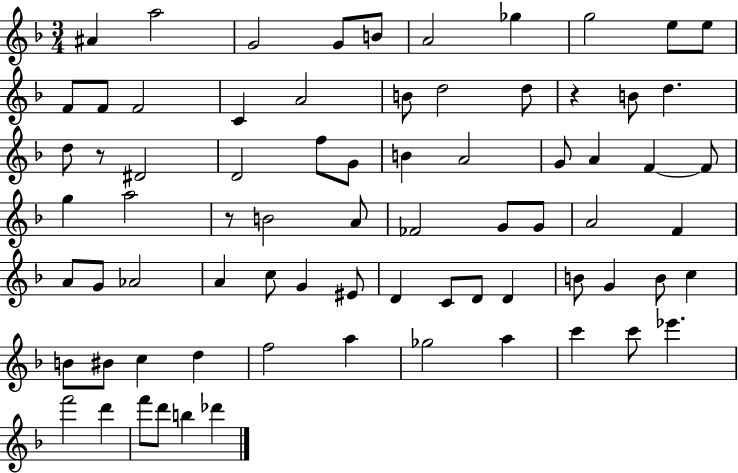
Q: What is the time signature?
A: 3/4